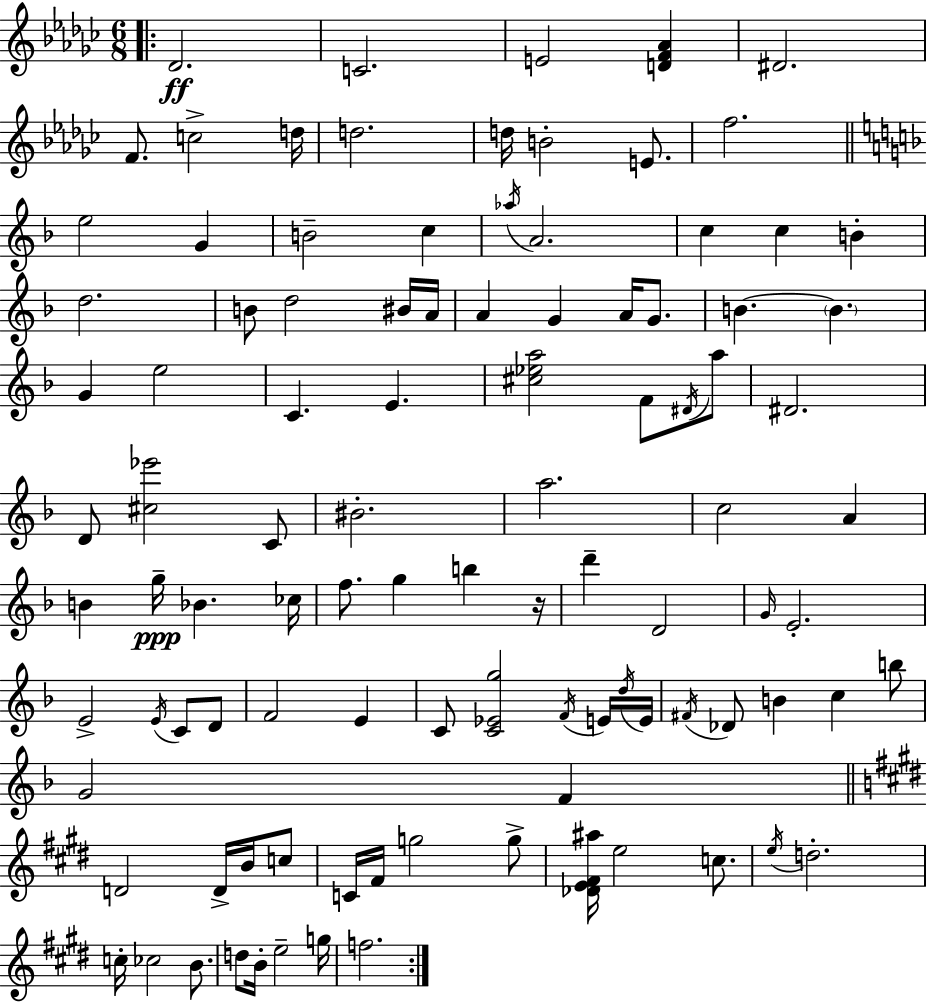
X:1
T:
M:6/8
L:1/8
K:Ebm
|: !ff!D6 | =C6 | =E4 [=DFA]2 | ^D6 |
F3/2 !accent!=c4 =d/2 | =d6 | =d/2 .=B4 =E3/2 | f6 ||
K:F
e4 G2 | !tenuto!=B4 c2 | {/_a/2} =A6 | c2 c2 .=B2 |
d6 | =B d4 ^B/2 A/2 | A2 G2 A/2 G3/2 | =B3- =B3 |
G2 e4 | C3 E3 | [^c_ea]4 F {/^D/2} a | ^D6 |
D [^c_e']4 =C | .^B6 | a6 | c4 A2 |
=B2 !ppp!!tenuto!g/2 _B3 _c/2 | f3/2 g2 =b2 z/2 | !tenuto!d'2 D4 | {G/2} .E6 |
!accent!E4 {/E/2} C D | F4 E2 | C [C_Eg]4 {/F/2} =E/2 {/d/2} =E/2 | {/^F/2} _D =B2 c2 =b |
G4 F2 ||
K:E
=D4 !accent!=D/2 B/2 =c | =C/2 F/2 =g4 !accent!=g | [_DEF^a]/2 e4 =c3/2 | {/e/2} .=d6 |
.=c/2 _c4 B3/2 | =d .B/2 !tenuto!e4 =g/2 | =f6 :|